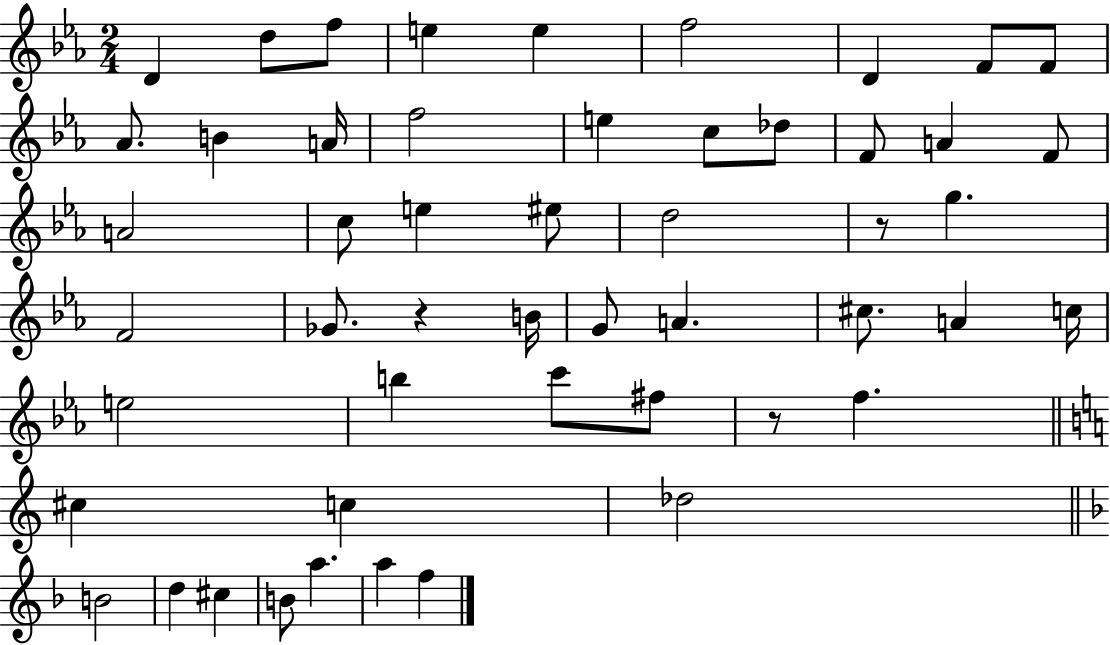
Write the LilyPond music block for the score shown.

{
  \clef treble
  \numericTimeSignature
  \time 2/4
  \key ees \major
  d'4 d''8 f''8 | e''4 e''4 | f''2 | d'4 f'8 f'8 | \break aes'8. b'4 a'16 | f''2 | e''4 c''8 des''8 | f'8 a'4 f'8 | \break a'2 | c''8 e''4 eis''8 | d''2 | r8 g''4. | \break f'2 | ges'8. r4 b'16 | g'8 a'4. | cis''8. a'4 c''16 | \break e''2 | b''4 c'''8 fis''8 | r8 f''4. | \bar "||" \break \key c \major cis''4 c''4 | des''2 | \bar "||" \break \key d \minor b'2 | d''4 cis''4 | b'8 a''4. | a''4 f''4 | \break \bar "|."
}